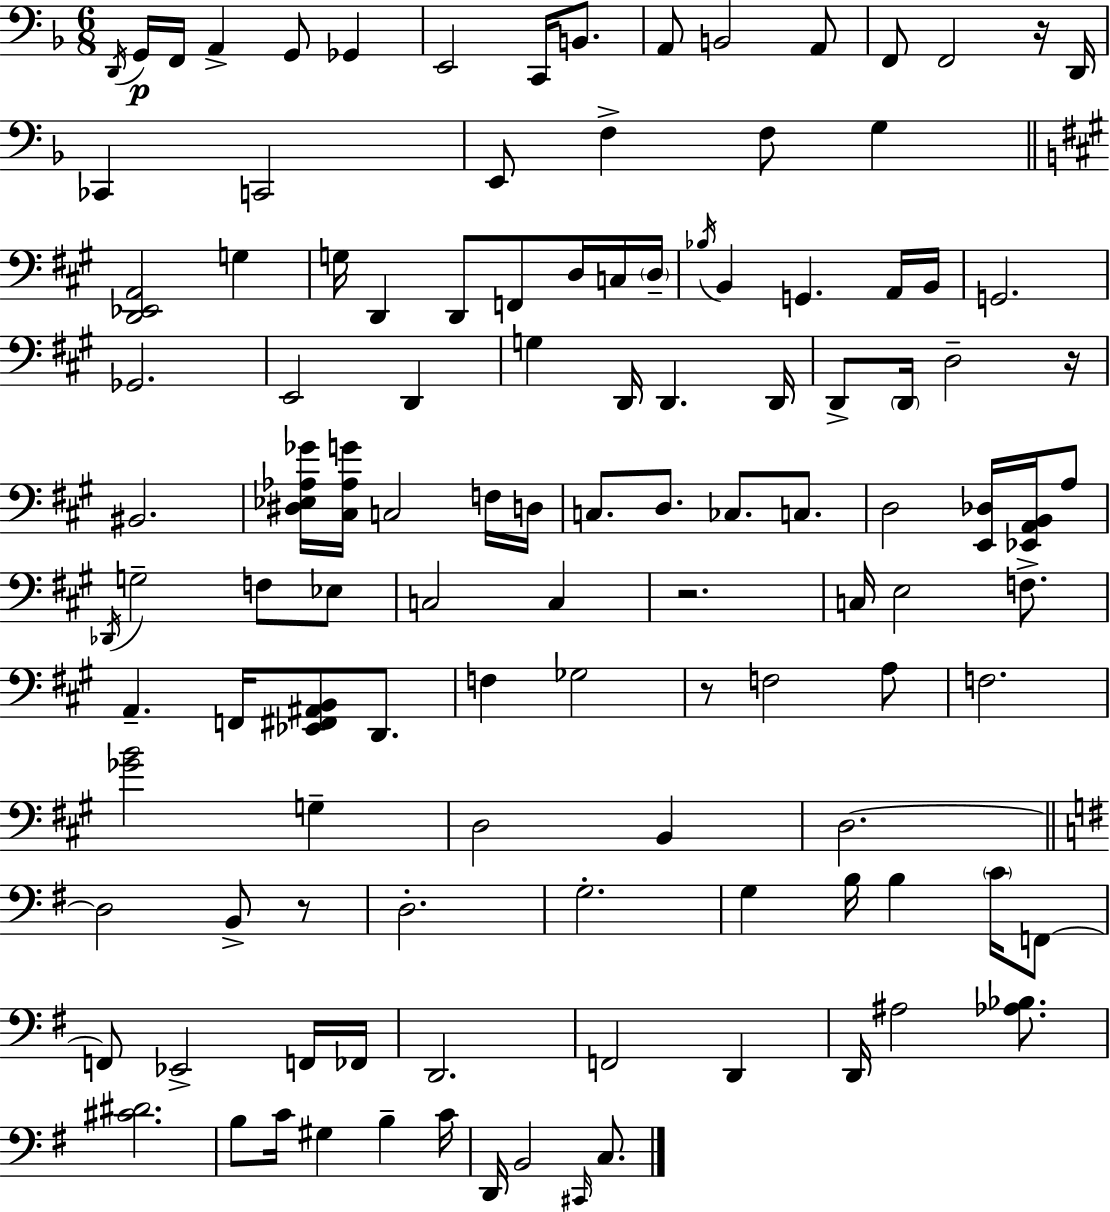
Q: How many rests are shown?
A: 5